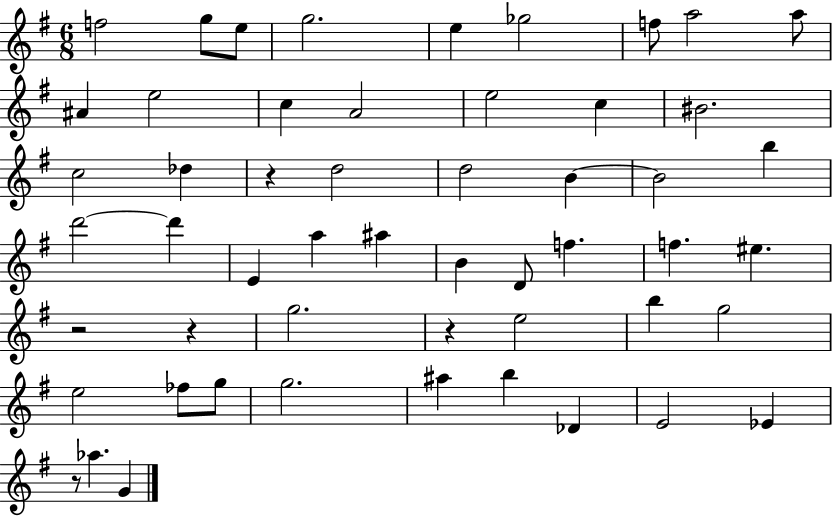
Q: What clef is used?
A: treble